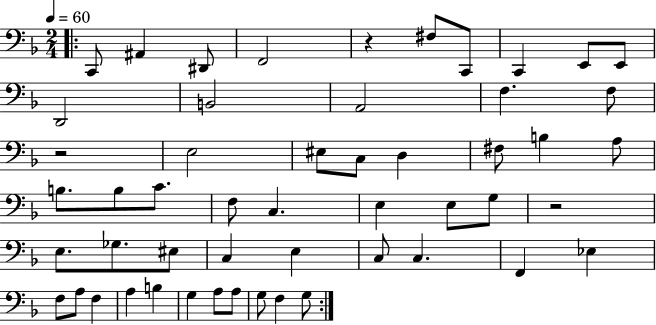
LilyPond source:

{
  \clef bass
  \numericTimeSignature
  \time 2/4
  \key f \major
  \tempo 4 = 60
  \repeat volta 2 { \bar ".|:" c,8 ais,4 dis,8 | f,2 | r4 fis8 c,8 | c,4 e,8 e,8 | \break d,2 | b,2 | a,2 | f4. f8 | \break r2 | e2 | eis8 c8 d4 | fis8 b4 a8 | \break b8. b8 c'8. | f8 c4. | e4 e8 g8 | r2 | \break e8. ges8. eis8 | c4 e4 | c8 c4. | f,4 ees4 | \break f8 a8 f4 | a4 b4 | g4 a8 a8 | g8 f4 g8 | \break }
}